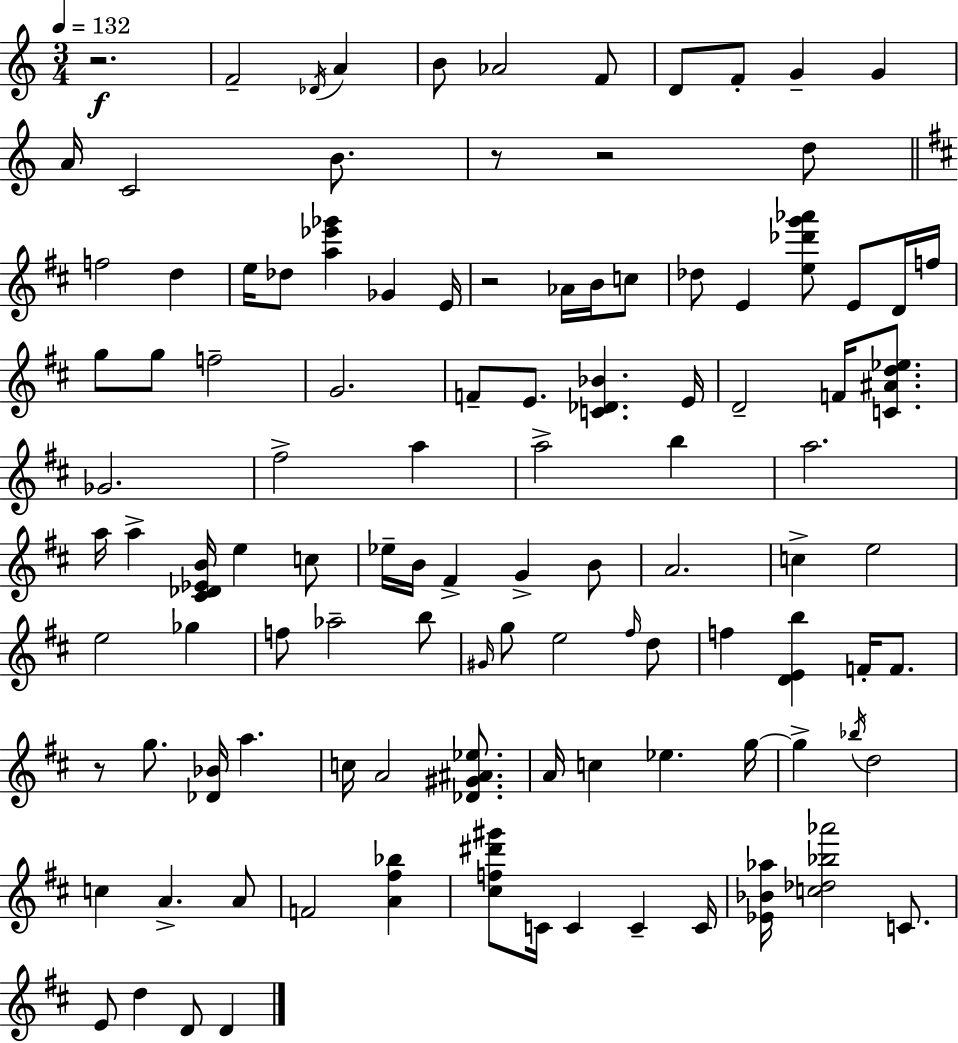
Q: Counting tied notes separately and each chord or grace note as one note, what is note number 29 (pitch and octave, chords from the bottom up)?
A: D4